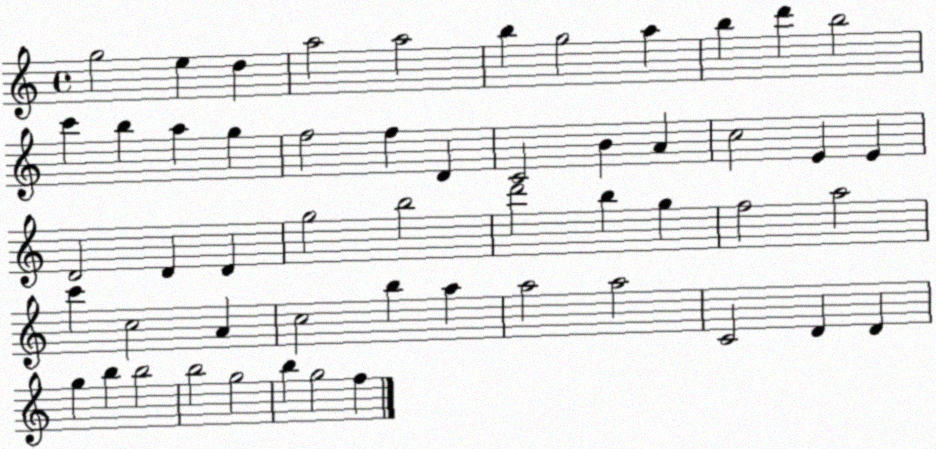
X:1
T:
M:C
L:1/8
K:C
g4 e2 d2 | a4 a4 | b2 g4 a2 | b2 d'2 b4 |
c'2 b2 a2 g2 | f4 f2 D2 | C4 B2 A2 | c4 E2 E2 |
D4 D2 D2 | g4 b4 | d'4 b2 g2 | f4 a4 |
c'2 c4 A2 | c4 b2 a2 | a4 a4 | C4 D2 D2 |
g2 b2 b4 | b4 g4 | b2 g4 f2 |]